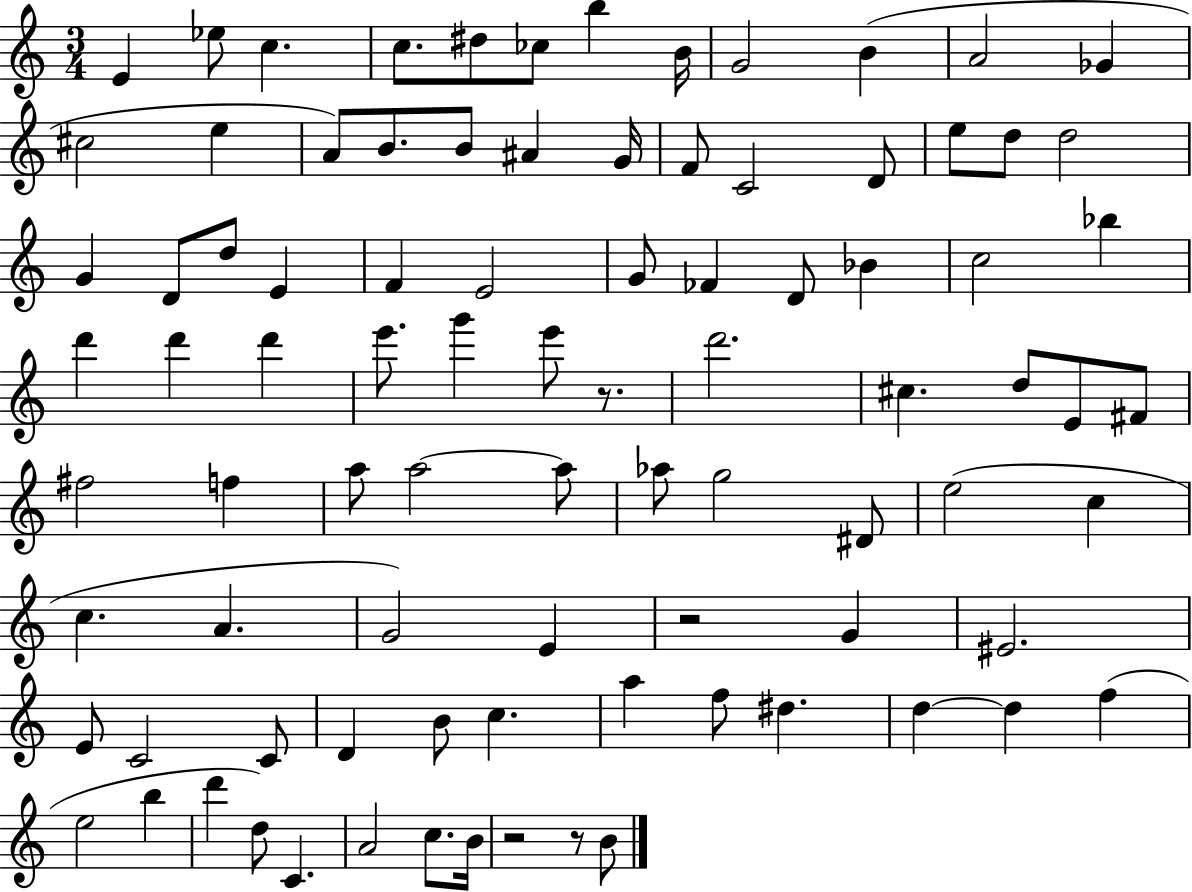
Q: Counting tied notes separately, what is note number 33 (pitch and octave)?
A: Fb4